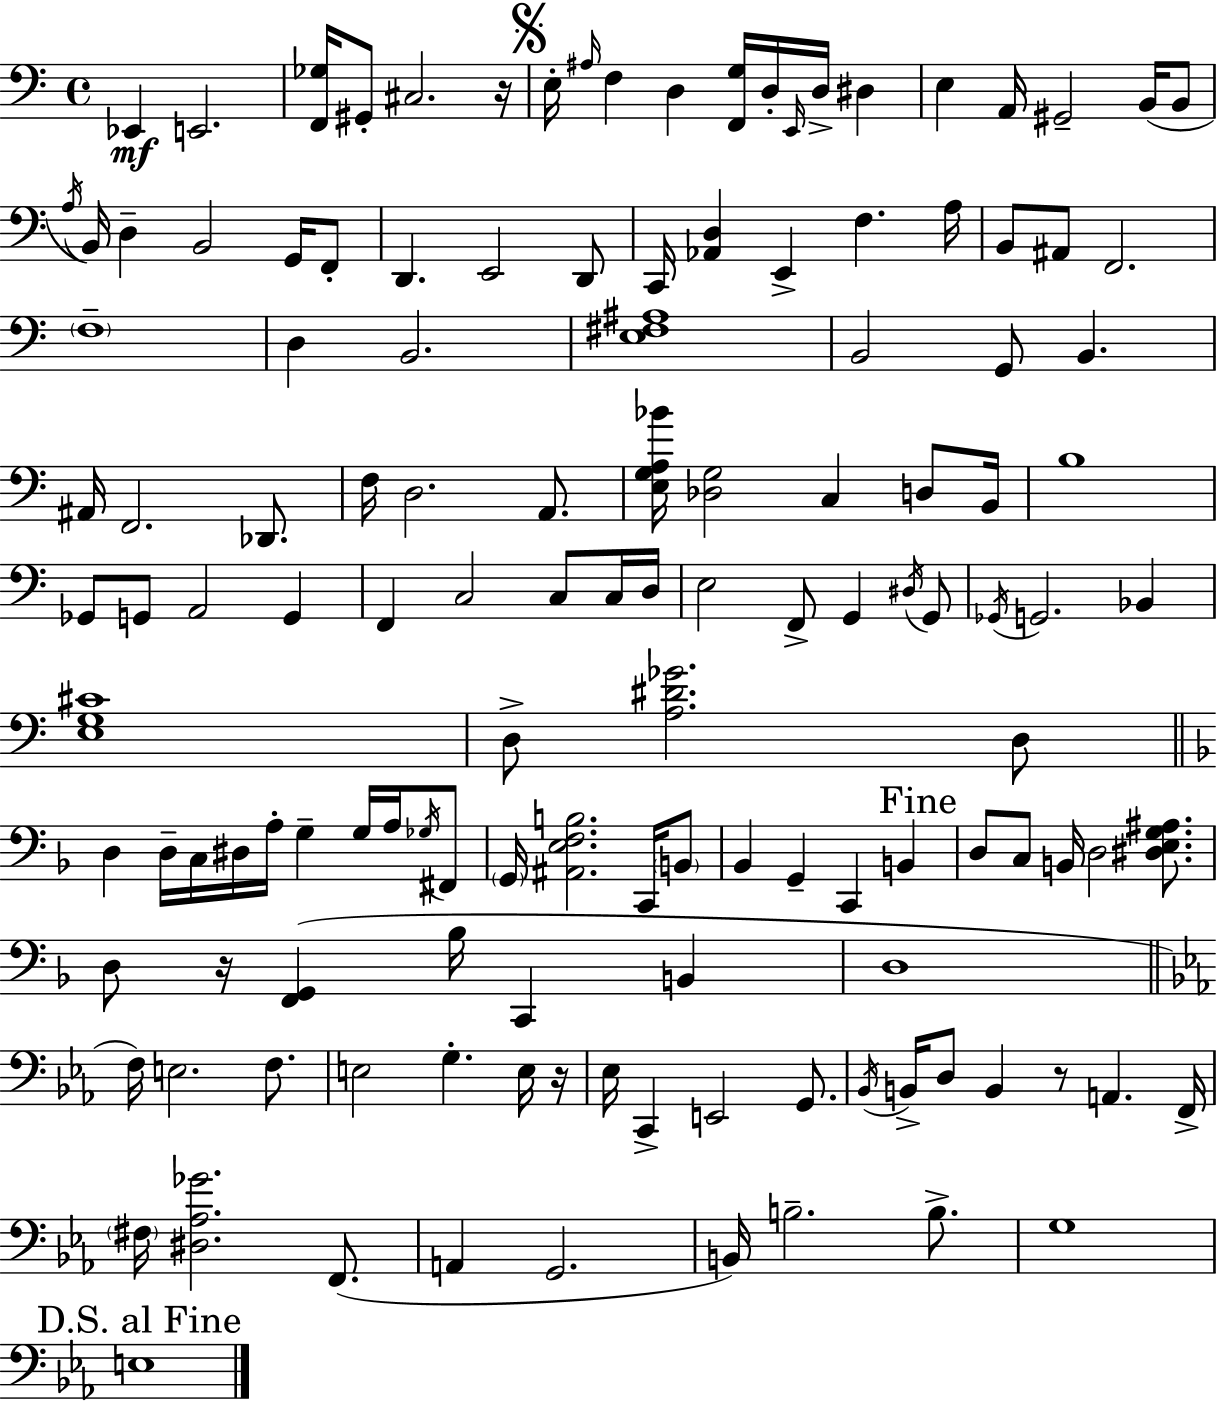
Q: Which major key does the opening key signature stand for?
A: C major